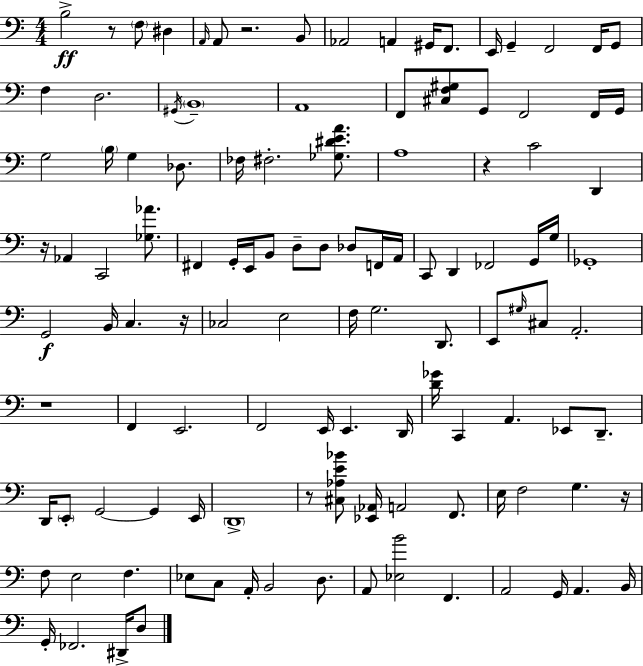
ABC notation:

X:1
T:
M:4/4
L:1/8
K:Am clef=bass
!ff!!accent!B,4 z F, ^D,2 | {A,,/2} A,, z6 B,, | _A,,4 =A,,2 ^G,,/2 F,,3/2 | E,,/2 !tenuto!G,,2 F,,4 F,,/2 G,, |
F,2 D,6 | {/^G,,/2} !tenuto!B,,8 | A,,8 | F,, [^C,F,^G,] =G,, F,,4 F,,/2 =G,,/2 |
G,4 B,/2 G,2 _D,3/2 | _F,/2 .^F,6 [_G,^DEA]3/2 | A,8 | z2 C4 D,,2 |
z/2 _A,,2 C,,4 [_G,_A]3/2 | ^F,,2 .G,,/2 E,,/2 B,, !tenuto!D, D, _D, =F,,/2 A,,/2 | C,, D,,2 _F,,4 G,,/2 G,/2 | ._G,,8 |
!f!G,,4 B,,/2 C,3 z/2 | _C,4 E,4 | F,/2 G,6 D,,3/2 | E,, {^G,/2} ^C, .A,,6 |
z8 | F,,2 E,,6 | F,,4 E,,/2 E,,3 D,,/2 | [D_G]/2 C,,2 A,,3 _E,, !tenuto!D,,3/2 |
D,,/2 .E,, G,,4- G,,2 E,,/2 | !accent!D,,8 | z [^C,_A,E_B] [_E,,_A,,]/2 =A,,4 F,,3/2 | E,/2 F,4 G,3 z/2 |
F, E,4 F,3 | _E, C, .A,,/2 B,,4 D,3/2 | A,, [_E,B]4 F,,3 | A,,4 G,,/2 A,,3 B,,/2 |
.G,,/2 _F,,6 !accent!^D,,/2 =D, |]